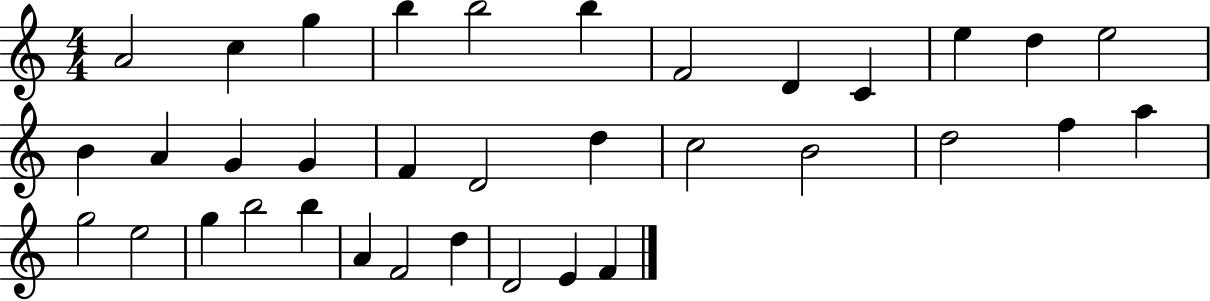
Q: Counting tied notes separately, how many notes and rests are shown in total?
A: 35